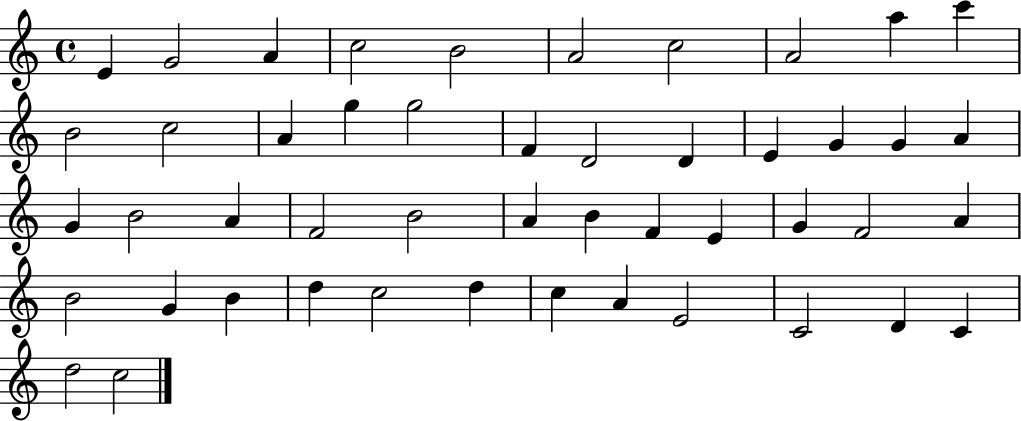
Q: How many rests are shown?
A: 0